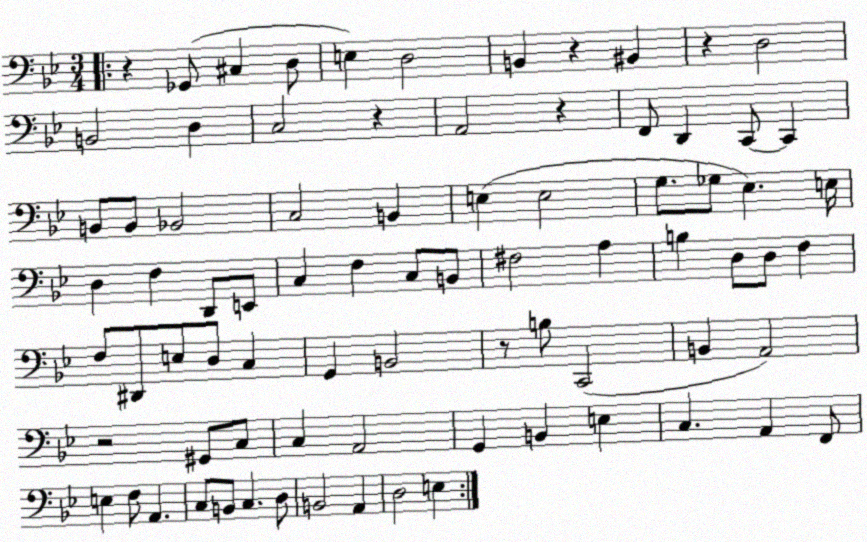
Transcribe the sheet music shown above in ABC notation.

X:1
T:
M:3/4
L:1/8
K:Bb clef=bass
|: z2 (_G,, ^C,2 D, | =E,2) D,4 | =B,,2 z2 ^B,,2 | z2 D,4 |
=B,,4 D,2 | C,4 z2 | A,,4 z2 | F,, D,,2 C,,- C,,2 |
=B,, =B,, _B,,4 | C,4 =B,,2 | (=E,2 =E,4 | G,3/2 _G, E,3) =E,/2 |
D,2 F,2 D,, =E,, | C,2 F,2 C, =B,, | ^F,4 A,2 | =B,2 D, D, F,2 |
F, ^D,, =E, =D, C,2 | G,,2 =B,,4 | z =B, (C,,4 | =B,,2 A,,4) |
z4 ^G,, C, | C,2 A,,4 | G,,2 =B,,2 =E,2 | C,3 A,,2 F,, |
=E,2 F, A,,3 | C, =B,, C,3 D, | =B,,4 A,,2 | D,4 =E,2 :|